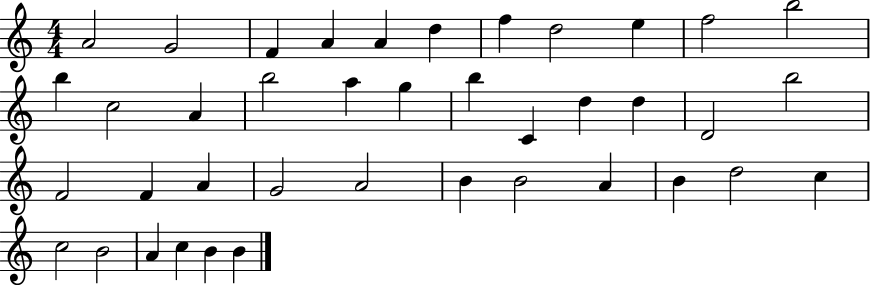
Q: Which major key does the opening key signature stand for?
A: C major